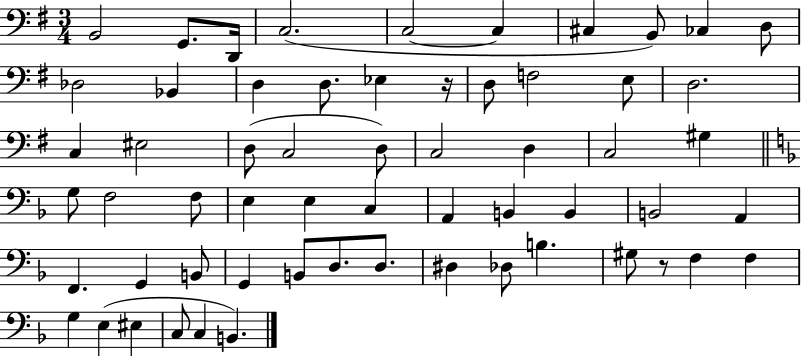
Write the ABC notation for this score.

X:1
T:
M:3/4
L:1/8
K:G clef=bass
B,,4 G,,3/2 D,,/2 | (C,6 | C,4- C,2 | ^C,2 B,,) _C,2 D, |
_D,4 _B,,2 | D,2 D,3/2 _E,2 z/2 | D, =F,4 E, | D,6 |
C,2 ^E,4 | (D, C,4 D,) | C,4 D,2 | C,4 ^G,2 ||
K:F clef=bass
G, F,4 F, | E,2 E,2 C,2 | A,,2 =B,,2 =B,,2 | =B,,4 A,,2 |
F,,3 G,,2 =B,, | G,,2 =B,, D,3/2 D,3/2 | ^D,2 _D, =B,3 | ^G, z F,2 F,2 |
G,2 (E,2 ^E,2 | C, C,2 =B,,3) |]